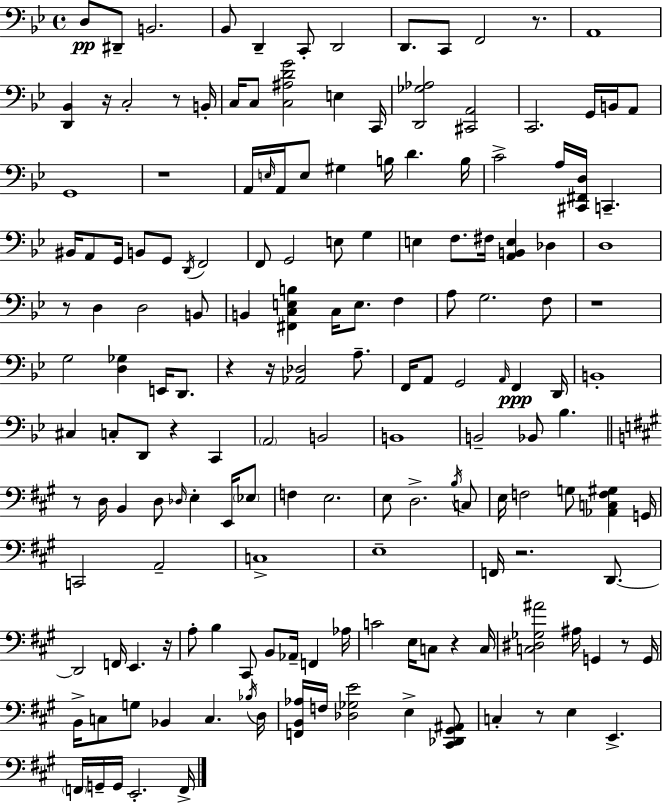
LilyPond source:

{
  \clef bass
  \time 4/4
  \defaultTimeSignature
  \key g \minor
  d8\pp dis,8-- b,2. | bes,8 d,4-- c,8-. d,2 | d,8. c,8 f,2 r8. | a,1 | \break <d, bes,>4 r16 c2-. r8 b,16-. | c16 c8 <c ais d' g'>2 e4 c,16 | <d, ges aes>2 <cis, a,>2 | c,2. g,16 b,16 a,8 | \break g,1 | r1 | a,16 \grace { e16 } a,16 e8 gis4 b16 d'4. b16 | c'2-> a16 <cis, fis, d>16 c,4.-- | \break bis,16 a,8 g,16 b,8 g,8 \acciaccatura { d,16 } f,2 | f,8 g,2 e8 g4 | e4 f8. fis16 <a, b, e>4 des4 | d1 | \break r8 d4 d2 b,8 | b,4 <fis, c e b>4 c16 e8. f4 | a8 g2. f8 | r1 | \break g2 <d ges>4 e,16 d,8. | r4 r16 <aes, des>2 a8.-- | f,16 a,8 g,2 \grace { a,16 }\ppp f,4 d,16 | b,1-. | \break cis4 c8-. d,8 r4 c,4 | \parenthesize a,2 b,2 | b,1 | b,2-- bes,8 bes4. | \break \bar "||" \break \key a \major r8 d16 b,4 d8 \grace { des16 } e4-. e,16 \parenthesize ees8 | f4 e2. | e8 d2.-> \acciaccatura { b16 } c8 | e16 f2 g8 <aes, c f gis>4 g,16 | \break c,2 a,2-- | c1-> | e1-- | f,16 r2. d,8.~ | \break d,2 f,16 e,4. r16 | a8-. b4 cis,8 b,8 aes,16-- f,4 aes16 | c'2 e16 c8 r4 c16 | <c dis ges ais'>2 ais16 g,4 r8 g,16 | \break b,16-> c8 g8 bes,4 c4. \acciaccatura { bes16 } d16 | <f, b, aes>16 f16 <des ges e'>2 e4-> <cis, des, gis, ais,>8 | c4-. r8 e4 e,4.-> | \parenthesize f,16 g,16-- g,16 e,2.-. f,16-> | \break \bar "|."
}